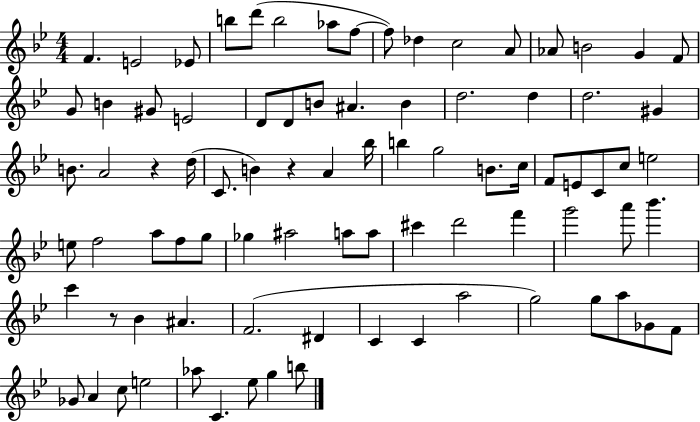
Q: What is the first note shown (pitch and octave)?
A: F4